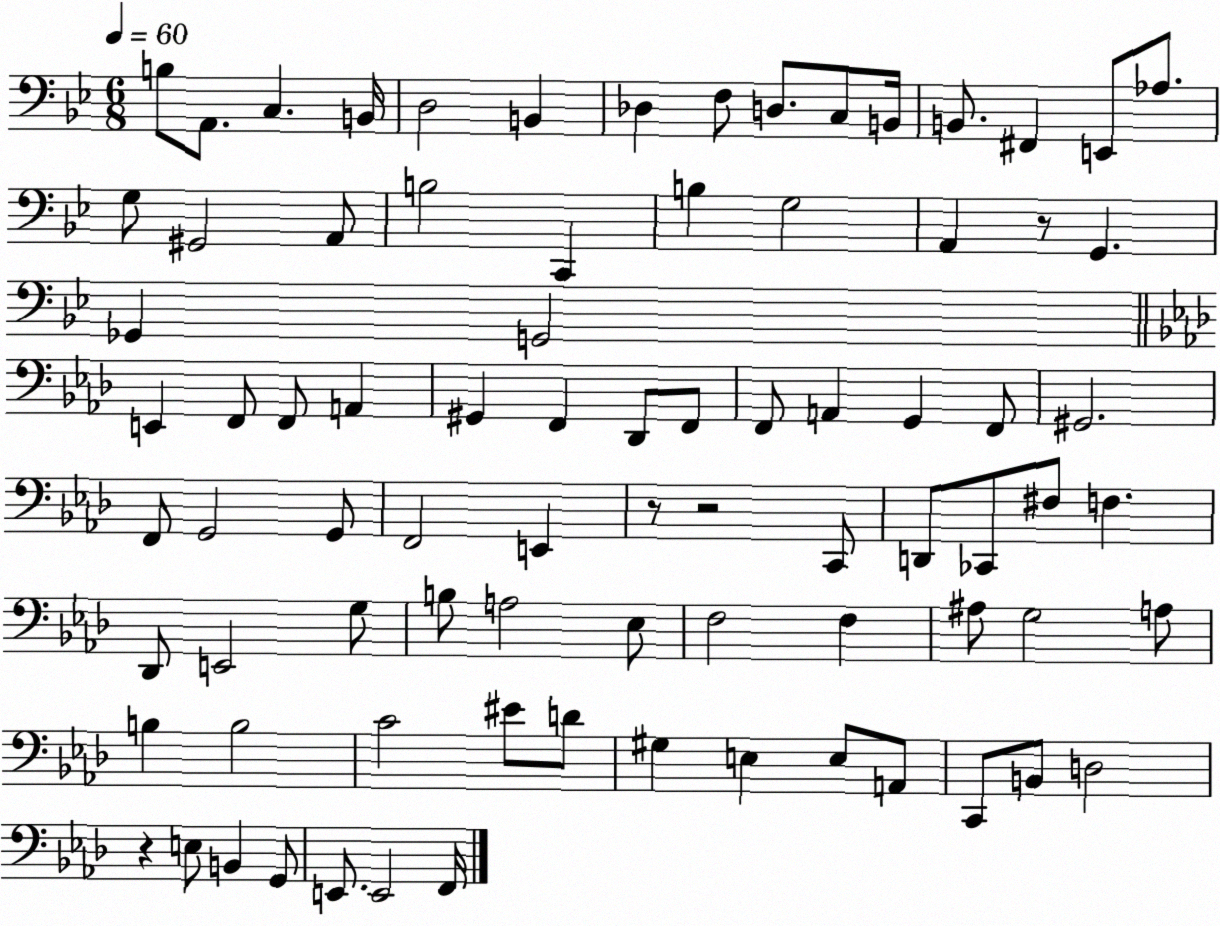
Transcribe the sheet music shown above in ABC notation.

X:1
T:
M:6/8
L:1/8
Q:1/4=60
K:Bb clef=bass
=B, A,,3/2 C,3 =B,,/2 | D,4 =B,,2 | _D,2 F, =D,3/2 C, =B,,/2 | =B,,3/2 ^F,,2 =E,, _A,3/2 |
G, ^G,,4 A,, | =B,4 C,,2 | =B,2 G,4 | A,,2 z G,,3 |
_G,,2 =G,,4 ||
K:Ab clef=bass
=E,,2 F,, F,, =A,,2 | ^G,,2 F,,2 D,, F,, | F,, =A,,2 G,,2 F,, | ^G,,6 |
F,, G,,4 G,, | F,,4 =E,,2 | z z4 C,, | =D,, _C,, ^F, =F,3 |
D,, =E,,4 G, | =B, =A,4 E, | F,4 F,2 | ^A, G,4 =A, |
=B,2 =B,4 | C4 ^E =D | ^G,2 =E,2 =E, =A,, | C,, =B,, =D,4 |
z2 =E, =B,,2 G,, | =E,,3/2 =E,,4 F,,/2 |]